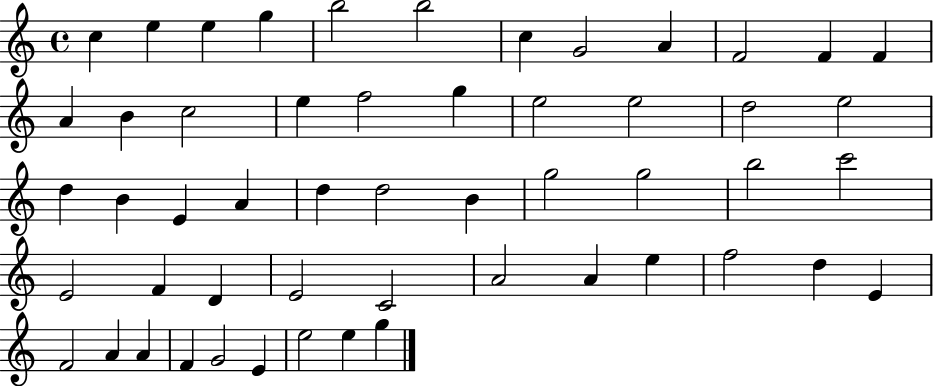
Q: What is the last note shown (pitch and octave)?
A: G5